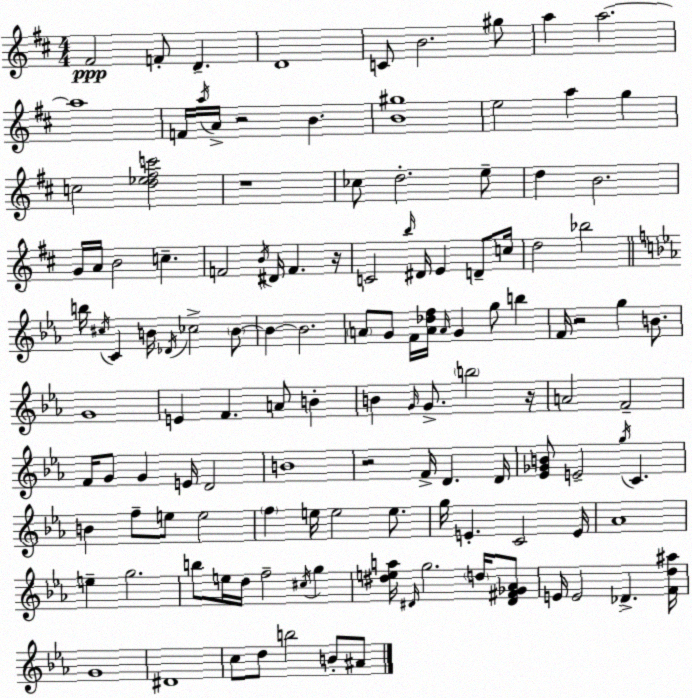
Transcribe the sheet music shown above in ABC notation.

X:1
T:
M:4/4
L:1/8
K:D
!ppp!F4 .=F !tenuto!D3 | D8 | =C B6 ^g | a2 a6- |
a8 | =F/2 {/a/2} !accent!A/2 z4 B3 | [B^g]8 | e4 a2 g2 |
=c4 [d_ef=c']4 | z8 | _c .d6 !tenuto!e | d2 B6 |
G/2 A/2 B4 !tenuto!=c3 | =F4 {/B/2} ^D/2 =F3 z/2 | =C4 {b/2} ^D/2 E2 !tenuto!=D =c/2 | d4 _b4 ||
K:Eb
=b/2 {/^c/2} =C2 =B/2 {/_D/2} !accent!_c4 =B- | =B2- =B6 | =A G F/2 [=A_df]/2 {=A/2} G2 g =b2 | F/2 z4 g2 =B3/2 |
G8 | =E2 F3 =A .=B2 | =B2 {G/2} !accent!G3/2 =b4 z/2 | =A4 !tenuto!F4 |
F/2 G G2 =E/2 D4 | =B8 | z4 !accent!F/2 D3 D/2 | [E_G=B] !tenuto!=E4 {/=g/2} C3 |
=B2 !tenuto!f =e =e4 | f2 =e/2 =e4 =e3/2 | g/2 .=E3 C4 =E/2 | A8 |
!tenuto!=e2 g6 | =b =e/2 d/2 !tenuto!f4 {/^c/2} g2 | [^d=e=a]/2 {^D/2} g6 =d/2 [^D^F_G_A] | =E/2 =E4 !accent!_D3 [F=d^a]/2 |
G8 | ^D8 | c d =b4 .=B ^A |]